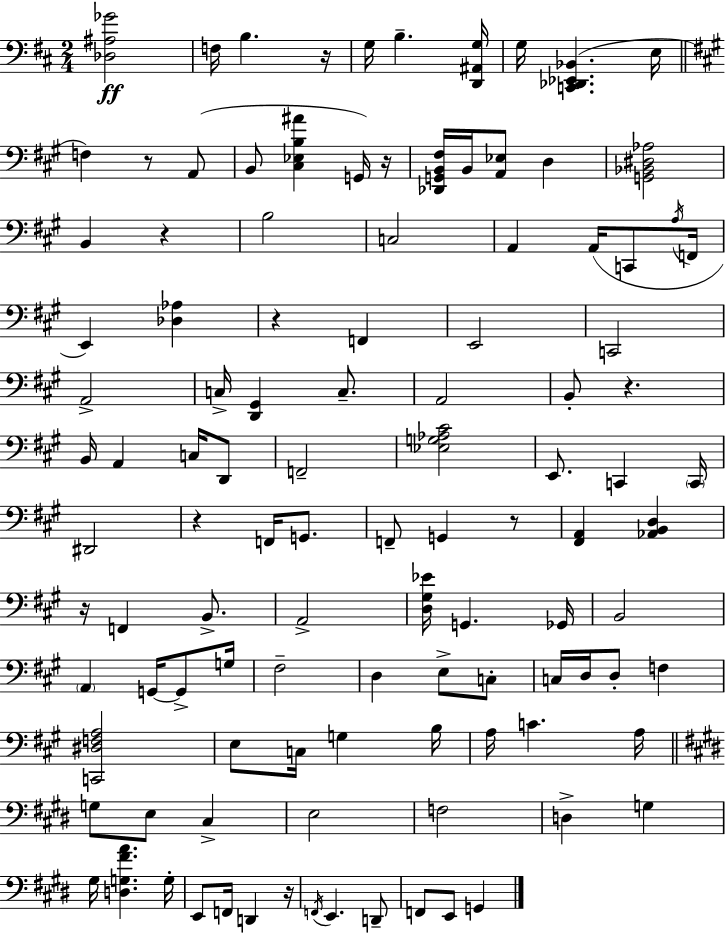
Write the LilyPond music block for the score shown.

{
  \clef bass
  \numericTimeSignature
  \time 2/4
  \key d \major
  <des ais ges'>2\ff | f16 b4. r16 | g16 b4.-- <d, ais, g>16 | g16 <c, des, ees, bes,>4.( e16 | \break \bar "||" \break \key a \major f4) r8 a,8( | b,8 <cis ees b ais'>4 g,16) r16 | <des, g, b, fis>16 b,16 <a, ees>8 d4 | <g, bes, dis aes>2 | \break b,4 r4 | b2 | c2 | a,4 a,16( c,8 \acciaccatura { a16 } f,16 | \break e,4) <des aes>4 | r4 f,4 | e,2 | c,2 | \break a,2-> | c16-> <d, gis,>4 c8.-- | a,2 | b,8-. r4. | \break b,16 a,4 c16 d,8 | f,2-- | <ees g aes cis'>2 | e,8. c,4 \parenthesize c,16 | \break dis,2 | r4 f,16 g,8. | f,8-- g,4 r8 | <fis, a,>4 <aes, b, d>4 | \break r16 f,4 b,8.-> | a,2-> | <d gis ees'>16 g,4. ges,16 | b,2 | \break \parenthesize a,4 g,16~ g,8-> g16 | fis2-- | d4 e8-> c8-. | c16 d16 d8-. f4 | \break <c, dis f a>2 | e8 c16 g4 b16 | a16 c'4. a16 | \bar "||" \break \key e \major g8 e8 cis4-> | e2 | f2 | d4-> g4 | \break gis16 <d g fis' a'>4. g16-. | e,8 f,16 d,4 r16 | \acciaccatura { f,16 } e,4. d,8-- | f,8 e,8 g,4 | \break \bar "|."
}